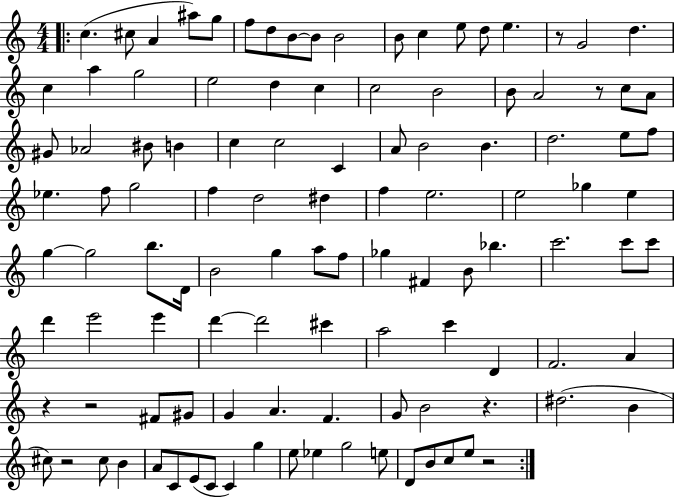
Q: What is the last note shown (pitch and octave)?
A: E5